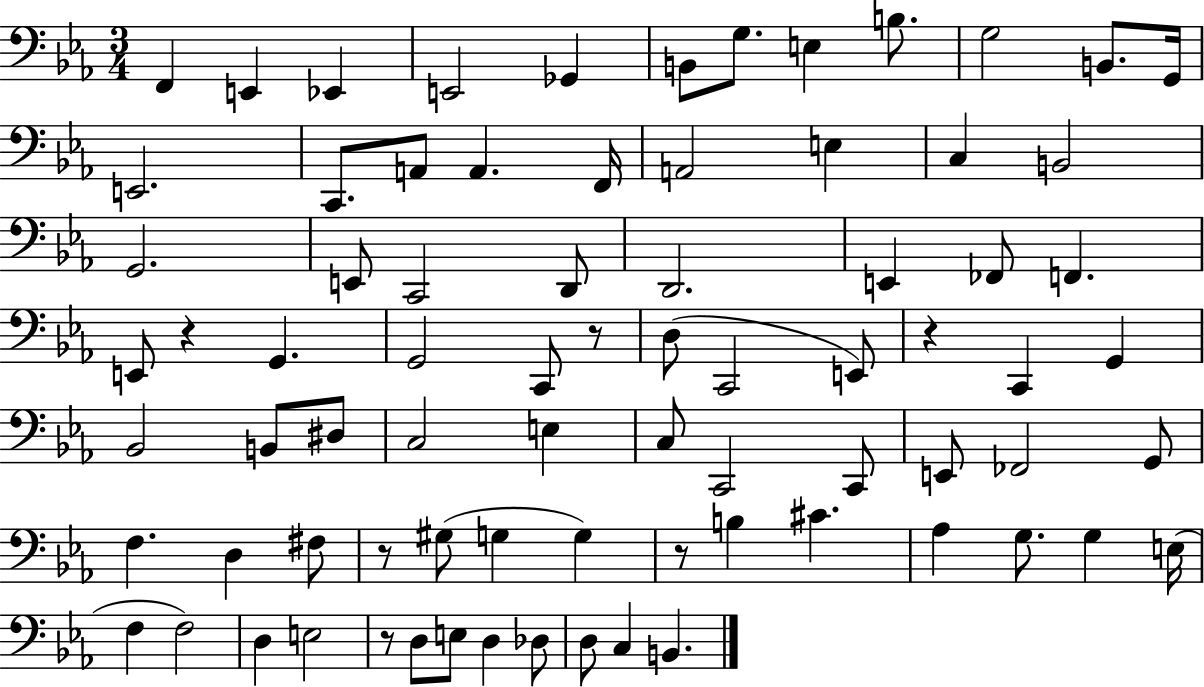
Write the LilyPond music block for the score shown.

{
  \clef bass
  \numericTimeSignature
  \time 3/4
  \key ees \major
  f,4 e,4 ees,4 | e,2 ges,4 | b,8 g8. e4 b8. | g2 b,8. g,16 | \break e,2. | c,8. a,8 a,4. f,16 | a,2 e4 | c4 b,2 | \break g,2. | e,8 c,2 d,8 | d,2. | e,4 fes,8 f,4. | \break e,8 r4 g,4. | g,2 c,8 r8 | d8( c,2 e,8) | r4 c,4 g,4 | \break bes,2 b,8 dis8 | c2 e4 | c8 c,2 c,8 | e,8 fes,2 g,8 | \break f4. d4 fis8 | r8 gis8( g4 g4) | r8 b4 cis'4. | aes4 g8. g4 e16( | \break f4 f2) | d4 e2 | r8 d8 e8 d4 des8 | d8 c4 b,4. | \break \bar "|."
}